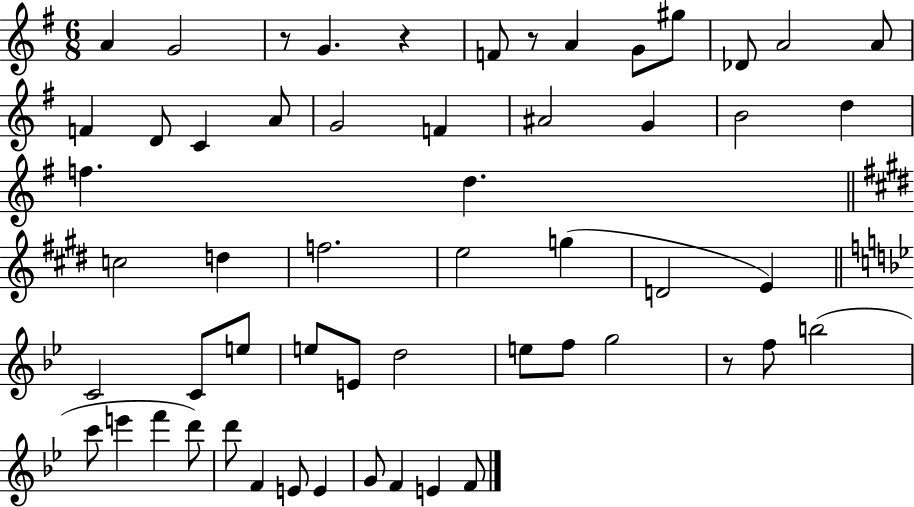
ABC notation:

X:1
T:
M:6/8
L:1/8
K:G
A2 G4 | z G3 z2 | =F z A2 G ^g | _D A4 A |
=F2 D C2 A | G4 =F2 | ^A4 G2 | B4 d2 |
=f3 d3 ||
K:E
=c4 =d2 | =f6 | e4 (=g2 | =D4 E2) ||
K:Bb
C4 C =e | =e =E d4 | =e f g4 | z f (=b4 |
c' =e'2 f'2 d') | d' F2 =E =E2 | G F2 =E2 F |]